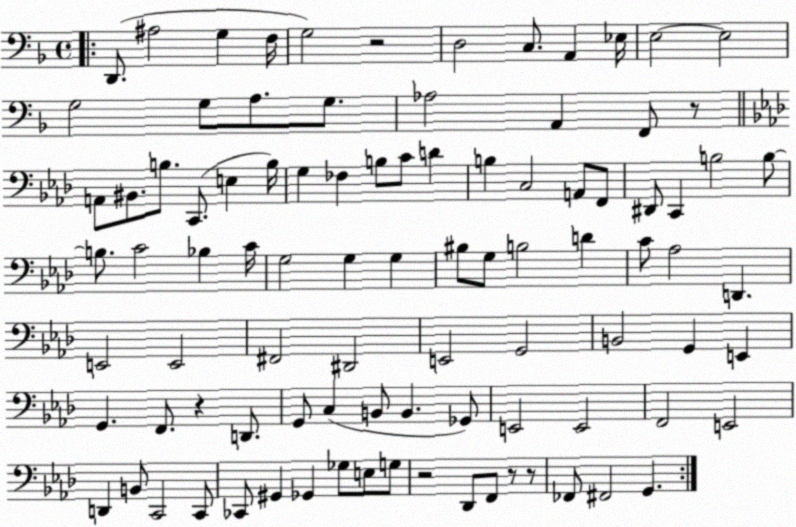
X:1
T:
M:C
L:1/8
K:F clef=bass
|: (D,,3/2 ^A,4 G,2 F,/2 | G,4) z4 | D,4 C,3/2 A,,2 _E,/2 | E,4- E,4 |
G,4 G, A,3/2 G,3/2 | _A,4 =A,,2 F,, z ||
K:Fm clef=bass
=A,, ^B,,3/2 =B,3/2 (C,,3/2 =E,2 =B,/2) | G,2 _F,2 =B, C =D2 | =B,2 C,4 =A,, F,, | ^D,, C,,2 =B,4 =B,- |
=B,3/2 C4 _B,2 C/2 | G,4 G,2 G,2 | ^B, G, =B,4 =D2 | C A,4 =D,,3 |
=E,,4 =E,,4 | ^F,,4 ^D,,4 | =E,,4 G,,4 | =B,,4 G,,2 =E,,2 |
G,,3 F,,3/2 z2 =D,,3/2 | G,, (C,2 =B,, =B,,3 _G,,) | =E,,4 =E,,4 | F,,4 =E,,4 |
=D,,2 =B,, C,,4 C,, | _C,, ^G,,2 _G,,2 _G, =E, =G, | z4 D,, F,, z z | _F,, ^F,,4 G,,3 :|